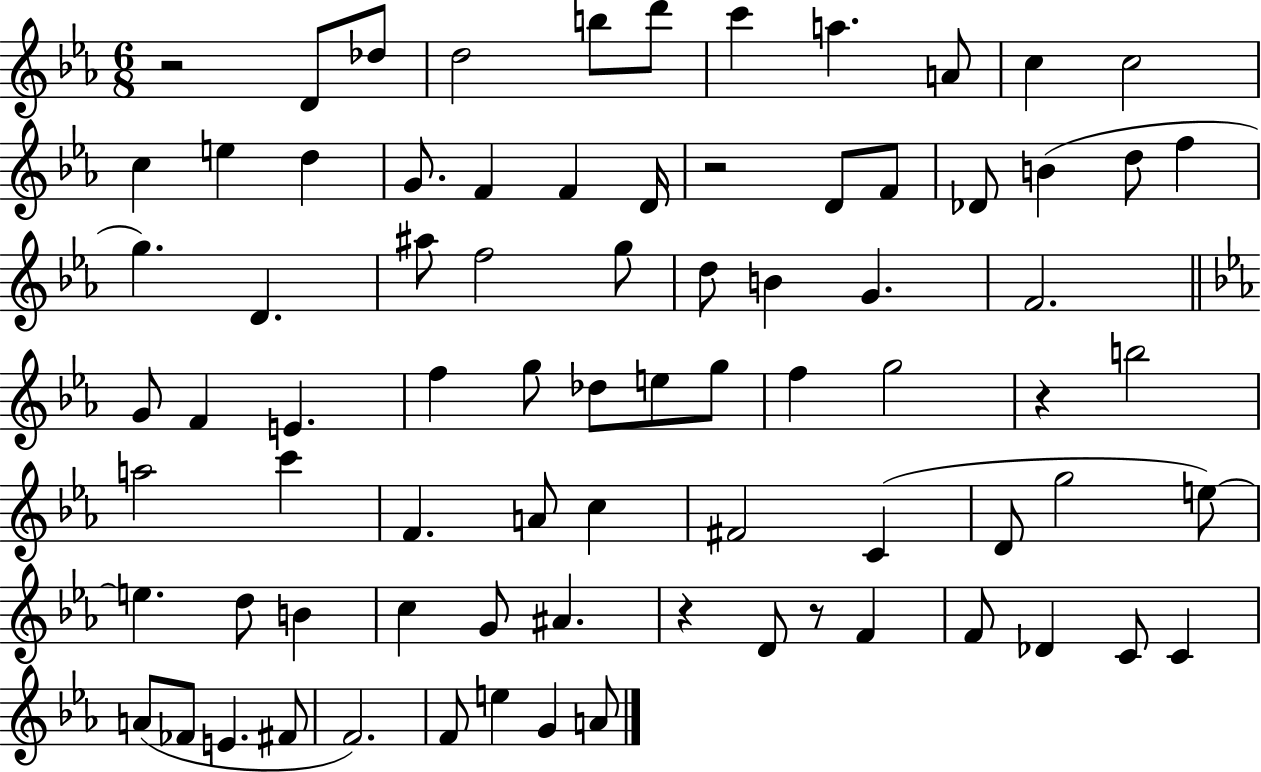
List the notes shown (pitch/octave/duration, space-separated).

R/h D4/e Db5/e D5/h B5/e D6/e C6/q A5/q. A4/e C5/q C5/h C5/q E5/q D5/q G4/e. F4/q F4/q D4/s R/h D4/e F4/e Db4/e B4/q D5/e F5/q G5/q. D4/q. A#5/e F5/h G5/e D5/e B4/q G4/q. F4/h. G4/e F4/q E4/q. F5/q G5/e Db5/e E5/e G5/e F5/q G5/h R/q B5/h A5/h C6/q F4/q. A4/e C5/q F#4/h C4/q D4/e G5/h E5/e E5/q. D5/e B4/q C5/q G4/e A#4/q. R/q D4/e R/e F4/q F4/e Db4/q C4/e C4/q A4/e Fb4/e E4/q. F#4/e F4/h. F4/e E5/q G4/q A4/e